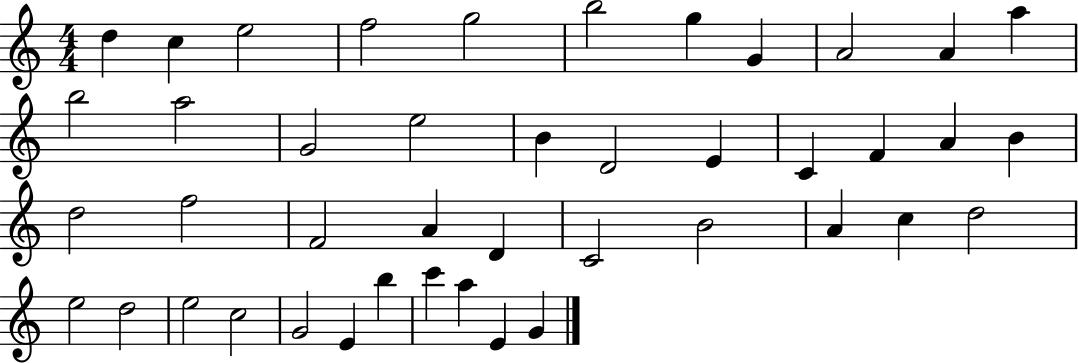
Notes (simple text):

D5/q C5/q E5/h F5/h G5/h B5/h G5/q G4/q A4/h A4/q A5/q B5/h A5/h G4/h E5/h B4/q D4/h E4/q C4/q F4/q A4/q B4/q D5/h F5/h F4/h A4/q D4/q C4/h B4/h A4/q C5/q D5/h E5/h D5/h E5/h C5/h G4/h E4/q B5/q C6/q A5/q E4/q G4/q